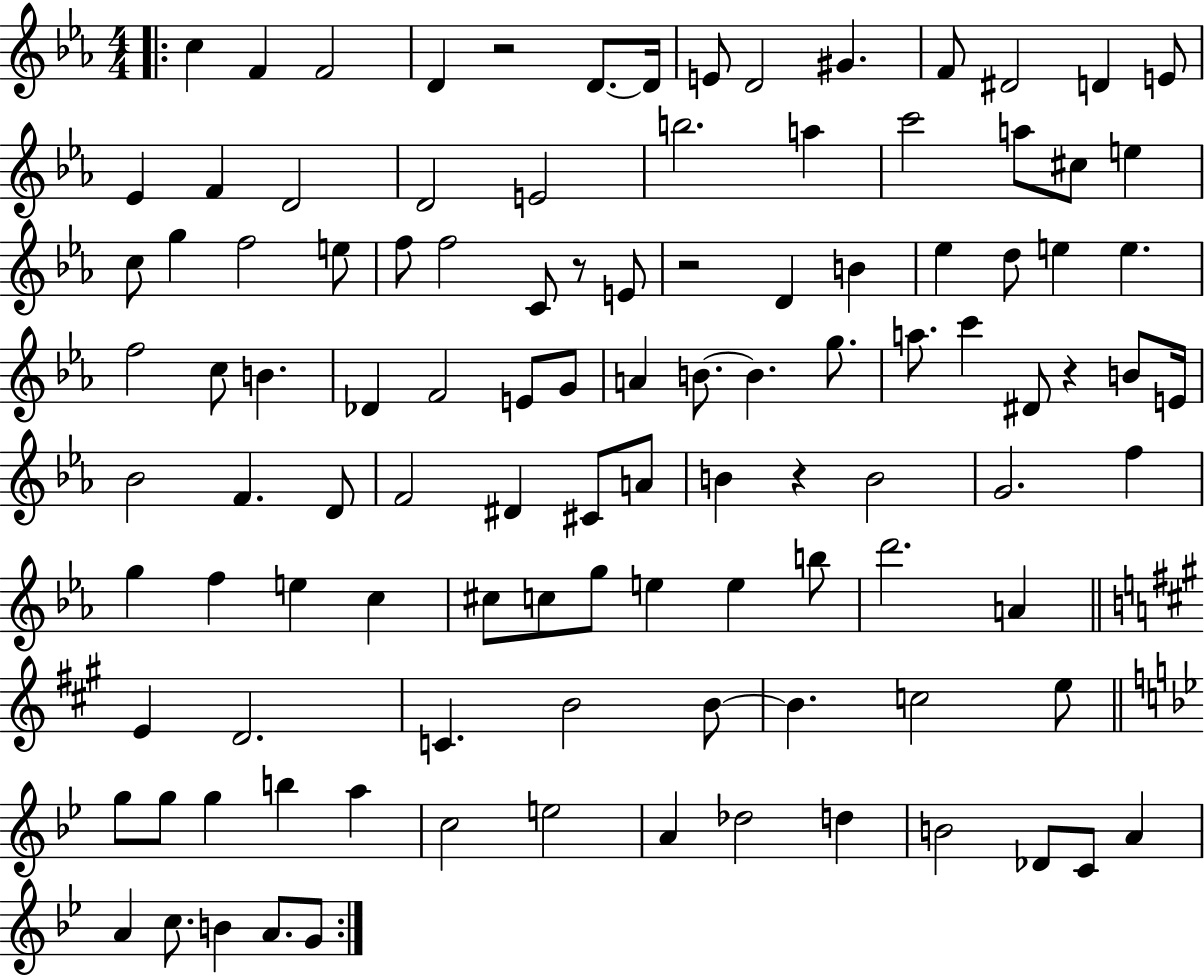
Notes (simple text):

C5/q F4/q F4/h D4/q R/h D4/e. D4/s E4/e D4/h G#4/q. F4/e D#4/h D4/q E4/e Eb4/q F4/q D4/h D4/h E4/h B5/h. A5/q C6/h A5/e C#5/e E5/q C5/e G5/q F5/h E5/e F5/e F5/h C4/e R/e E4/e R/h D4/q B4/q Eb5/q D5/e E5/q E5/q. F5/h C5/e B4/q. Db4/q F4/h E4/e G4/e A4/q B4/e. B4/q. G5/e. A5/e. C6/q D#4/e R/q B4/e E4/s Bb4/h F4/q. D4/e F4/h D#4/q C#4/e A4/e B4/q R/q B4/h G4/h. F5/q G5/q F5/q E5/q C5/q C#5/e C5/e G5/e E5/q E5/q B5/e D6/h. A4/q E4/q D4/h. C4/q. B4/h B4/e B4/q. C5/h E5/e G5/e G5/e G5/q B5/q A5/q C5/h E5/h A4/q Db5/h D5/q B4/h Db4/e C4/e A4/q A4/q C5/e. B4/q A4/e. G4/e